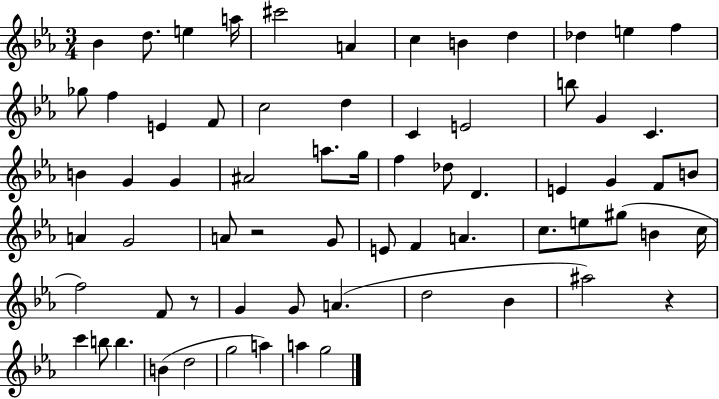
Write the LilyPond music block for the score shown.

{
  \clef treble
  \numericTimeSignature
  \time 3/4
  \key ees \major
  bes'4 d''8. e''4 a''16 | cis'''2 a'4 | c''4 b'4 d''4 | des''4 e''4 f''4 | \break ges''8 f''4 e'4 f'8 | c''2 d''4 | c'4 e'2 | b''8 g'4 c'4. | \break b'4 g'4 g'4 | ais'2 a''8. g''16 | f''4 des''8 d'4. | e'4 g'4 f'8 b'8 | \break a'4 g'2 | a'8 r2 g'8 | e'8 f'4 a'4. | c''8. e''8 gis''8( b'4 c''16 | \break f''2) f'8 r8 | g'4 g'8 a'4.( | d''2 bes'4 | ais''2) r4 | \break c'''4 b''8 b''4. | b'4( d''2 | g''2 a''4) | a''4 g''2 | \break \bar "|."
}